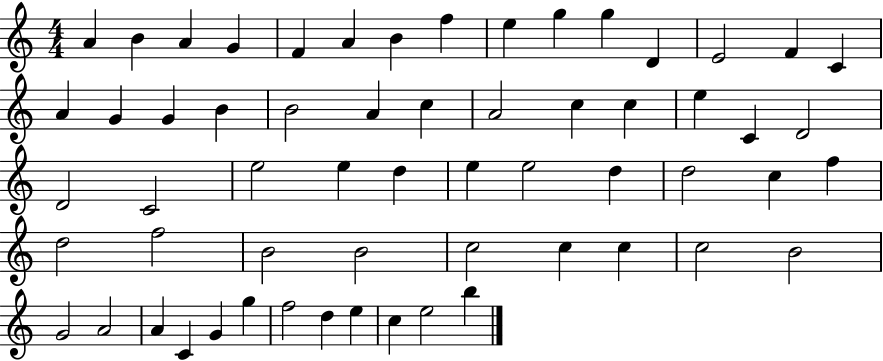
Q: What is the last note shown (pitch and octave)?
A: B5